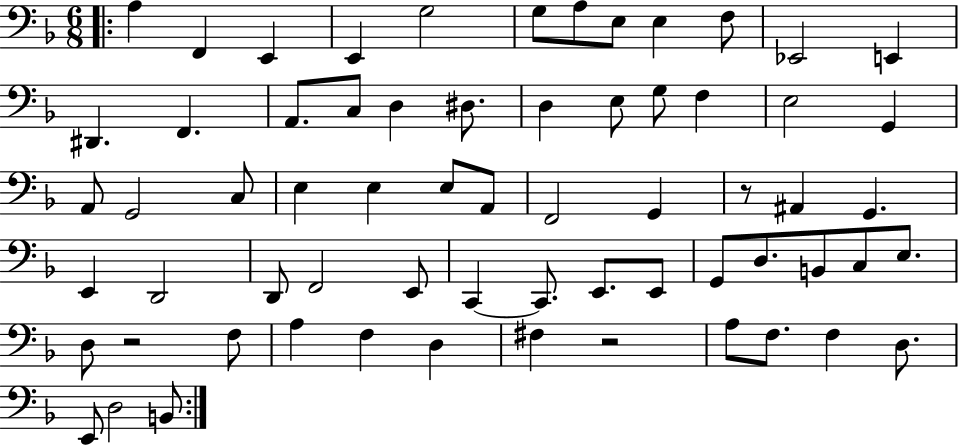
X:1
T:
M:6/8
L:1/8
K:F clef=bass
|: A,2 F,,2 E,,2 | E,,2 G,4 | G, A, E, E,2 F, | _E,,4 =E,,2 |
^D,,3 F,,3 | A,,3/2 C, D,2 ^D,3/2 | D,2 E, G, F,2 | E,4 G,,2 |
A,, G,,4 C, | E,2 E,2 E, A,, | F,,4 G,,2 | z ^A,,2 G,,3 |
E,,2 D,,4 | D,, F,,4 E,, | C,,2- C,,3/2 E,,3/2 E,, | G,, D,3/2 =B,, C, E,3/2 |
D, z4 F, | A,2 F,2 D,2 | ^F,2 z4 | A, F,3/2 F,2 D,3/2 |
E,, D,4 =B,, :|